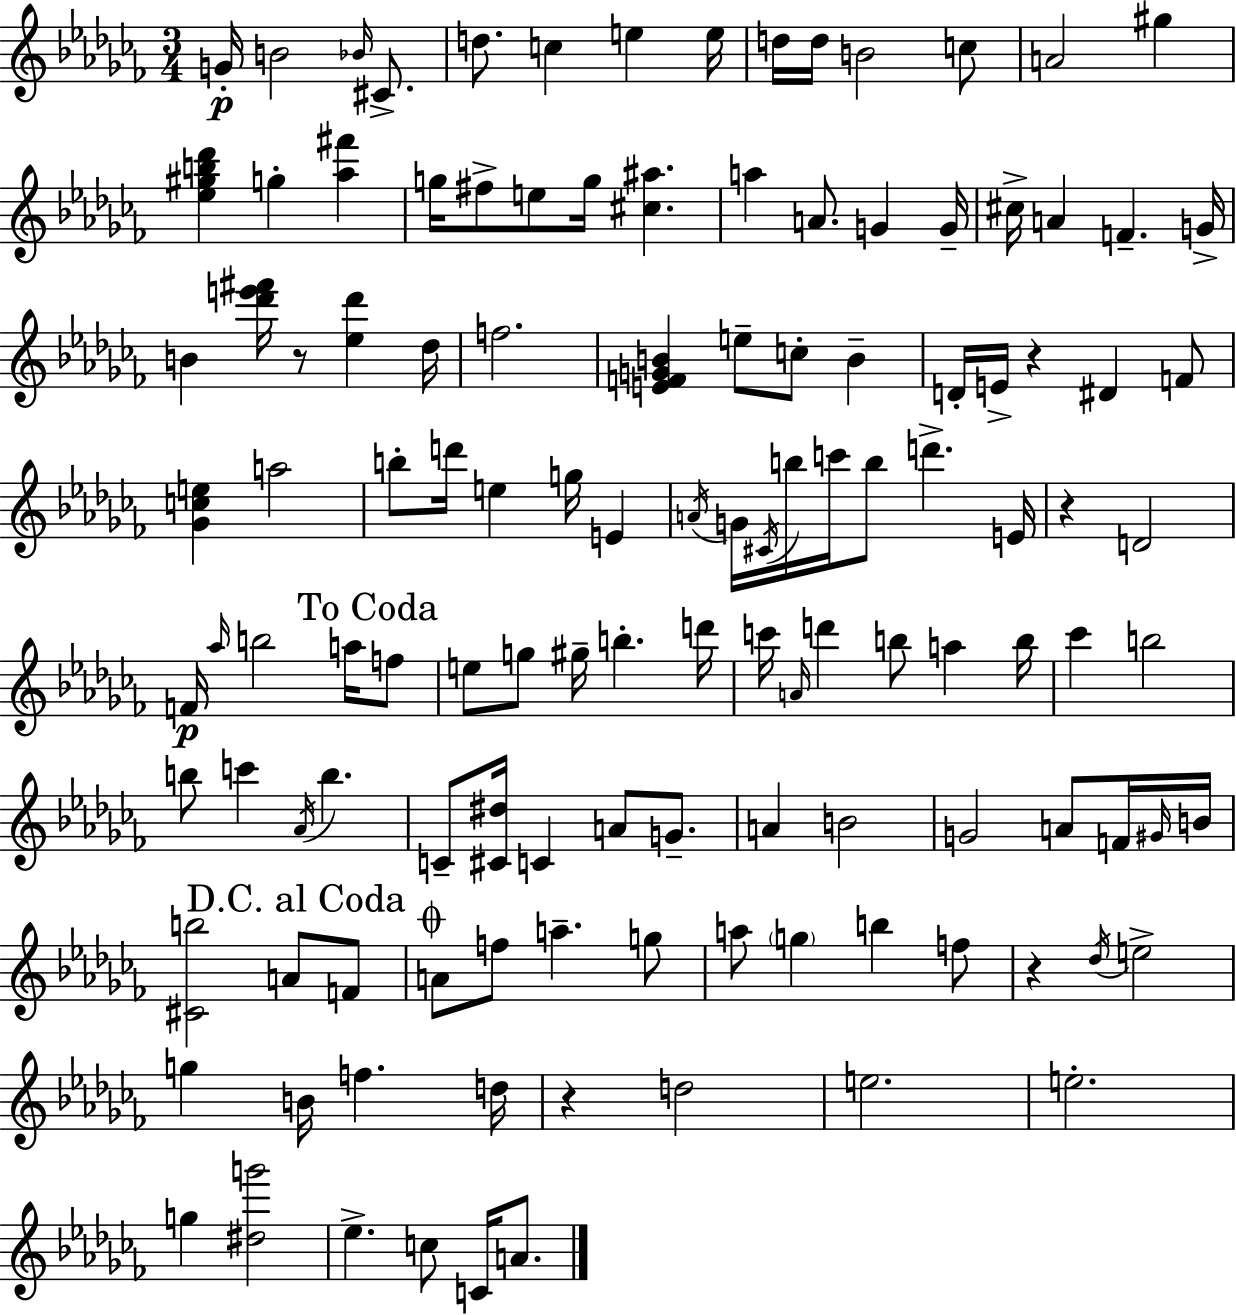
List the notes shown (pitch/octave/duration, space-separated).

G4/s B4/h {Bb4/s} C#4/e. D5/e. C5/q E5/q E5/s D5/s D5/s B4/h C5/e A4/h G#5/q [Eb5,G#5,B5,Db6]/q G5/q [Ab5,F#6]/q G5/s F#5/e E5/e G5/s [C#5,A#5]/q. A5/q A4/e. G4/q G4/s C#5/s A4/q F4/q. G4/s B4/q [Db6,E6,F#6]/s R/e [Eb5,Db6]/q Db5/s F5/h. [E4,F4,G4,B4]/q E5/e C5/e B4/q D4/s E4/s R/q D#4/q F4/e [Gb4,C5,E5]/q A5/h B5/e D6/s E5/q G5/s E4/q {A4/s} G4/s {C#4/s} B5/s C6/s B5/e D6/q. E4/s R/q D4/h F4/s {Ab5/s} B5/h A5/s F5/e E5/e G5/e G#5/s B5/q. D6/s C6/s {A4/s} D6/q B5/e A5/q B5/s Cb6/q B5/h B5/e C6/q {Ab4/s} B5/q. C4/e [C#4,D#5]/s C4/q A4/e G4/e. A4/q B4/h G4/h A4/e F4/s {G#4/s} B4/s [C#4,B5]/h A4/e F4/e A4/e F5/e A5/q. G5/e A5/e G5/q B5/q F5/e R/q {Db5/s} E5/h G5/q B4/s F5/q. D5/s R/q D5/h E5/h. E5/h. G5/q [D#5,G6]/h Eb5/q. C5/e C4/s A4/e.